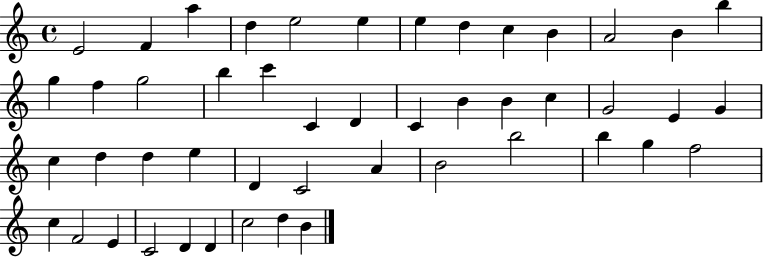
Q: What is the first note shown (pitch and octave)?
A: E4